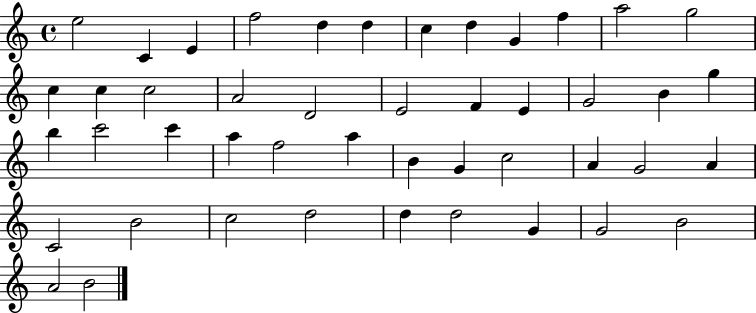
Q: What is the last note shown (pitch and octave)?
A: B4